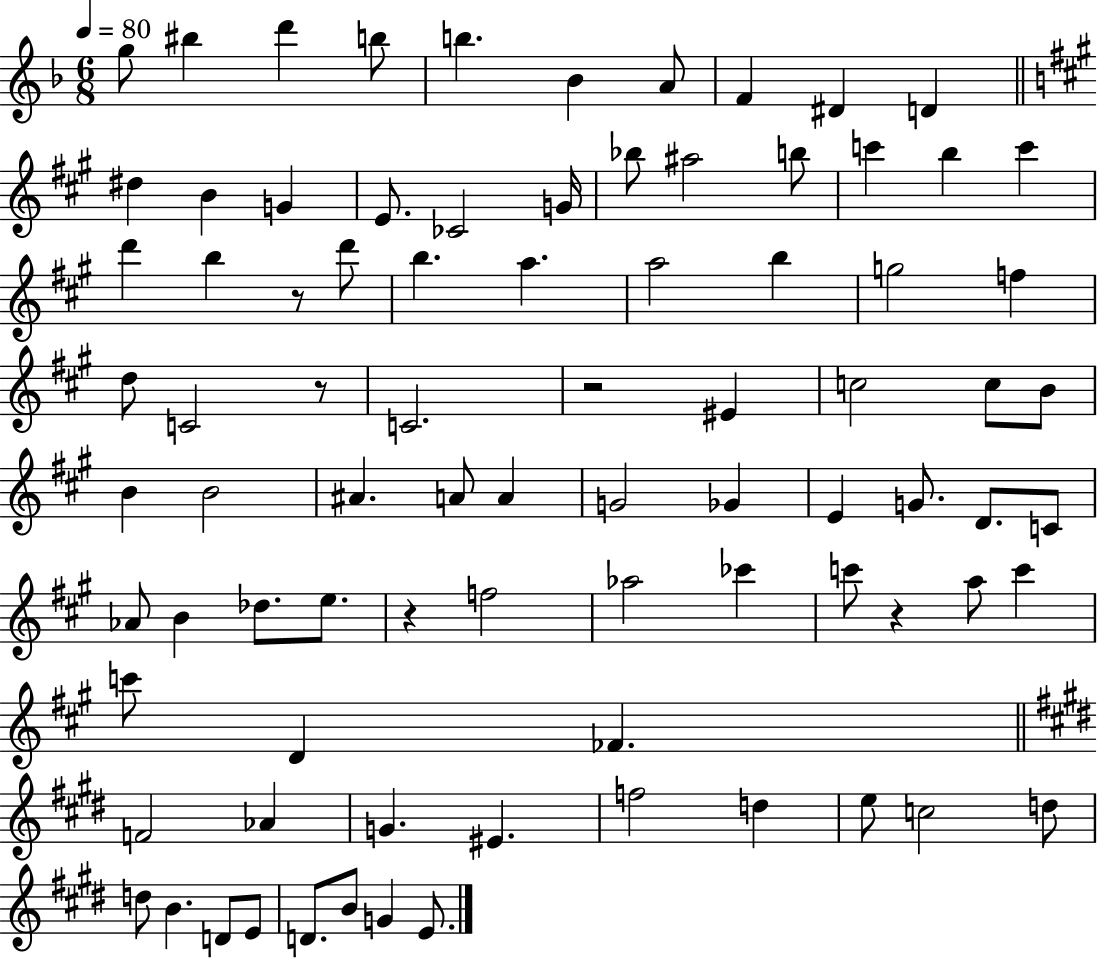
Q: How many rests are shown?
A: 5